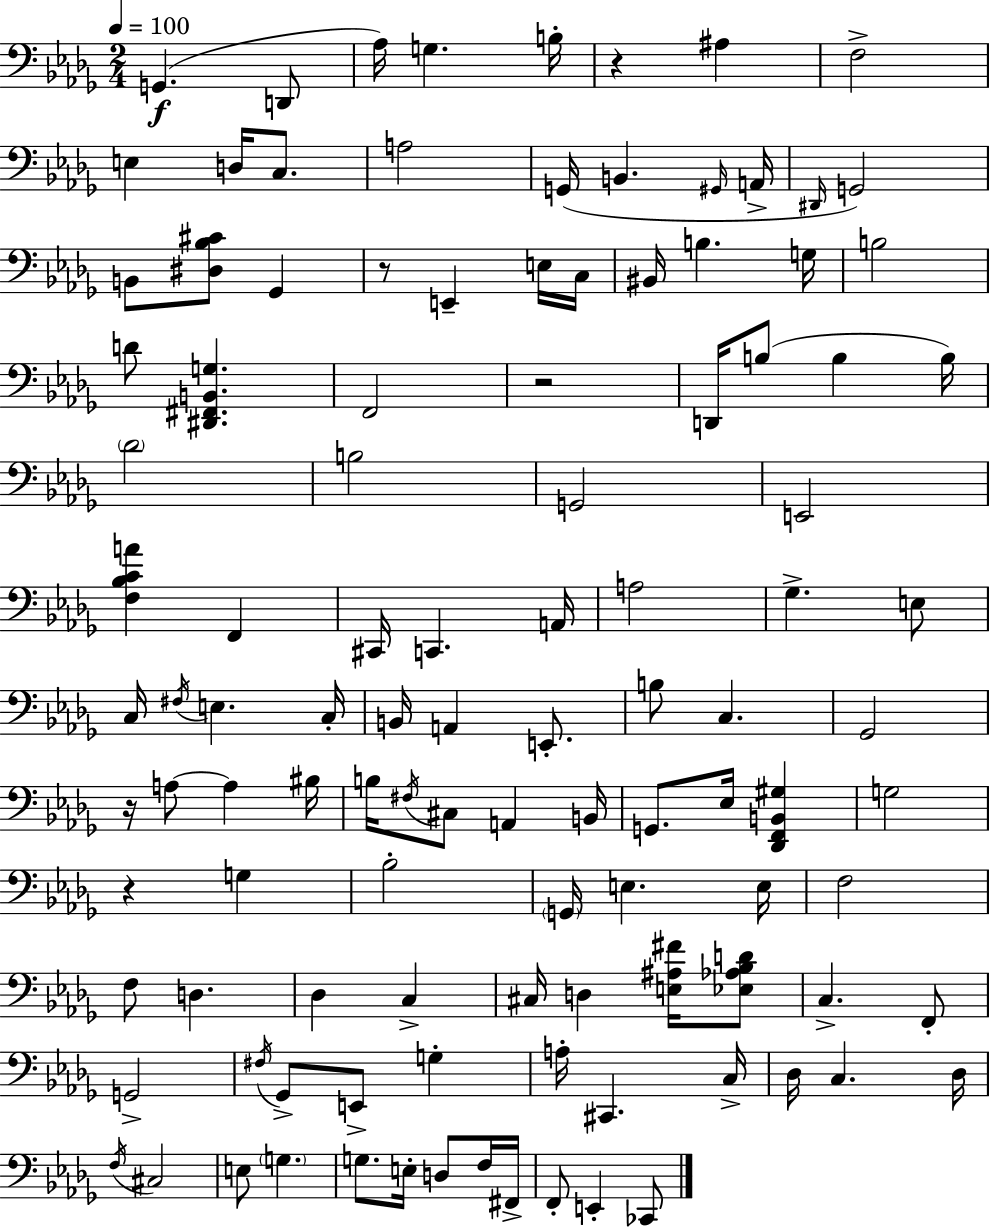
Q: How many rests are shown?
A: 5